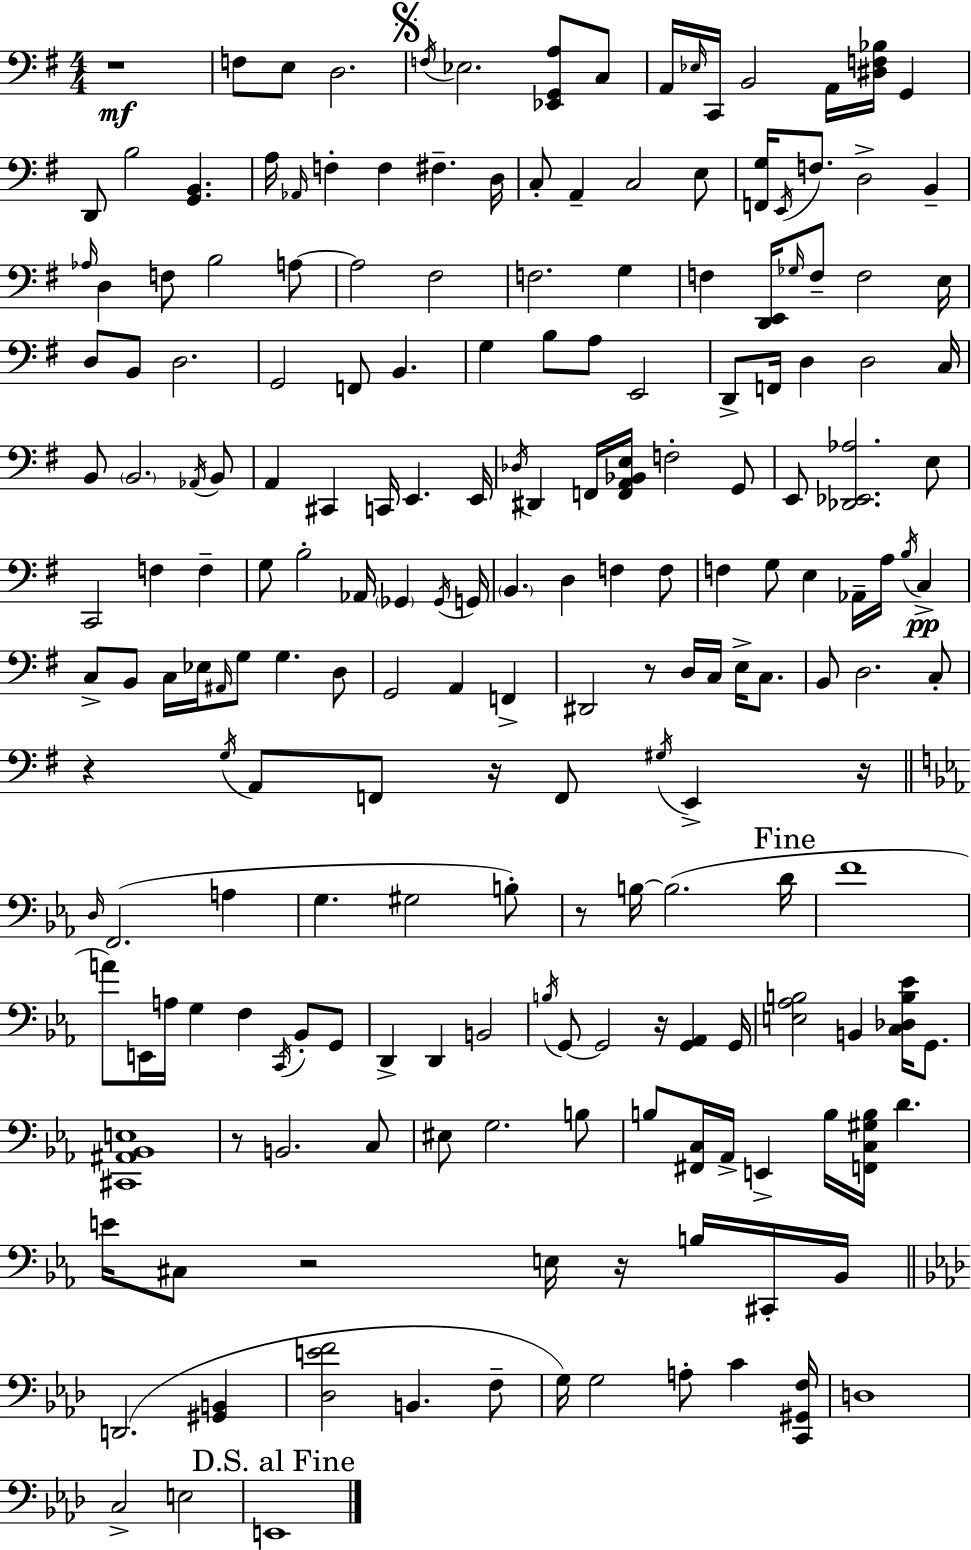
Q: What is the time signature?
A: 4/4